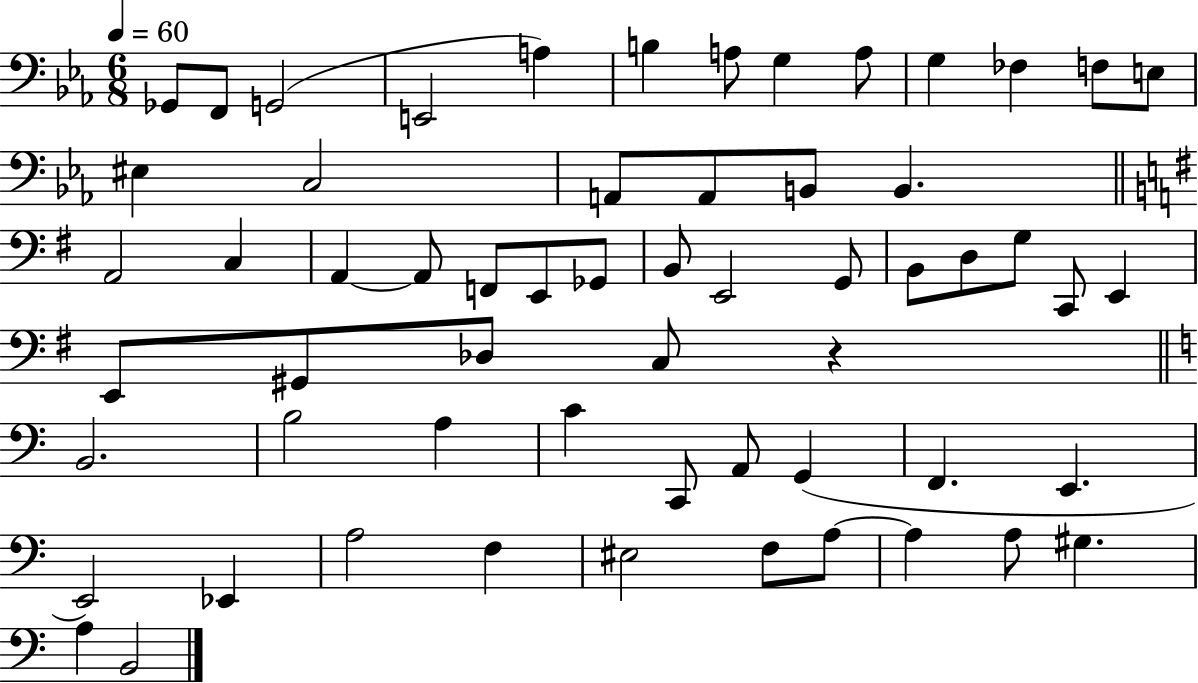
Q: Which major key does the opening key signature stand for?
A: Eb major